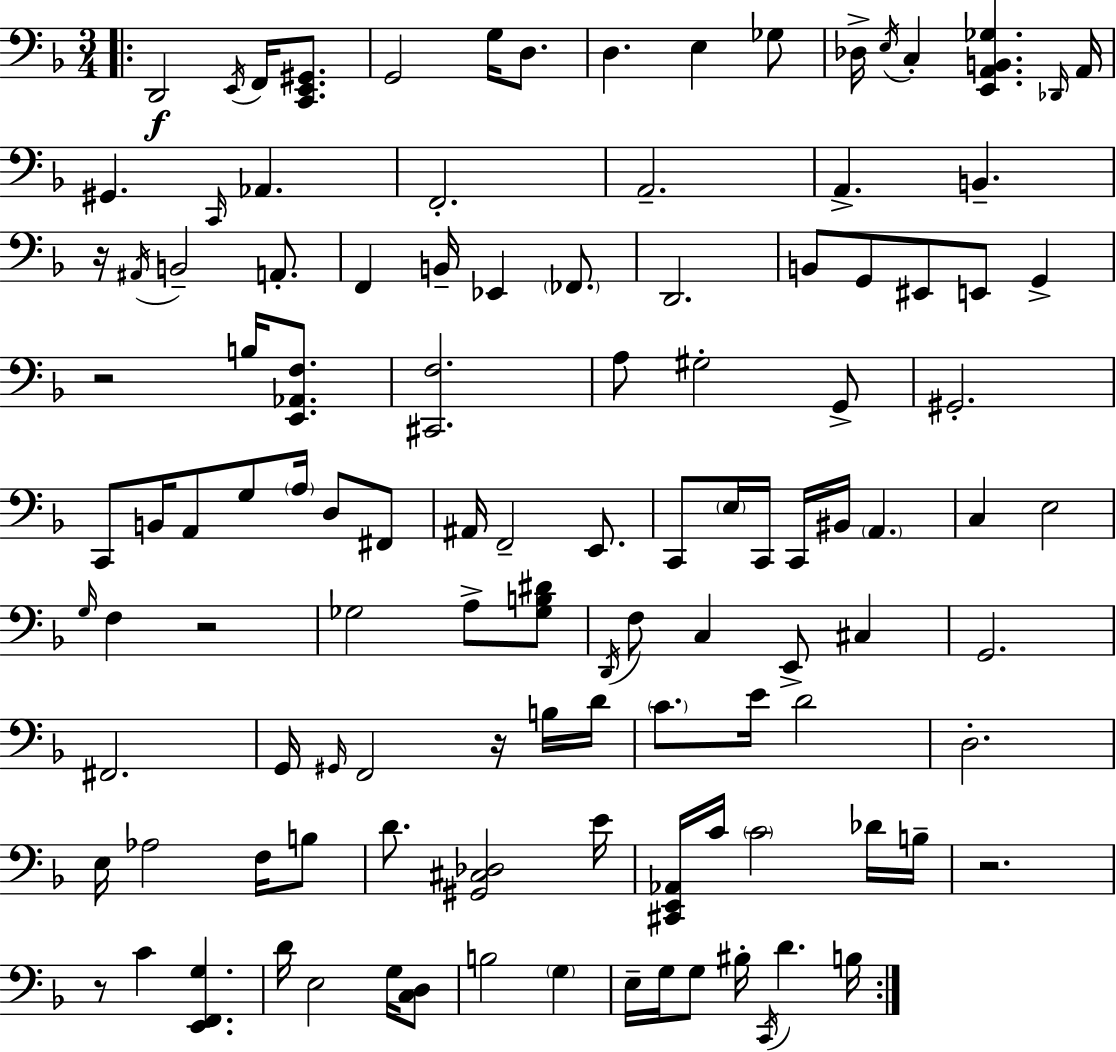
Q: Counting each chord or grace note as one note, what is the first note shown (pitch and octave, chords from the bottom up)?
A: D2